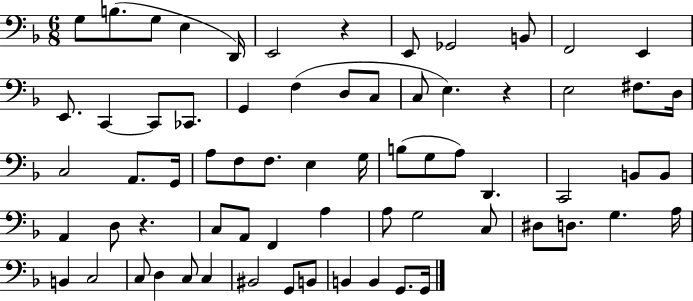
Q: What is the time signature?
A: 6/8